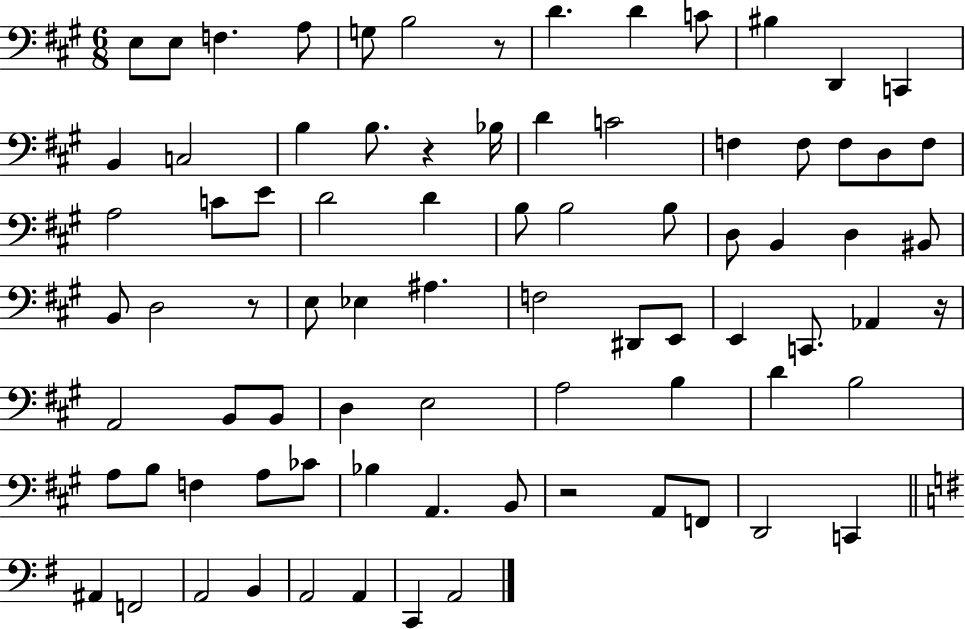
E3/e E3/e F3/q. A3/e G3/e B3/h R/e D4/q. D4/q C4/e B#3/q D2/q C2/q B2/q C3/h B3/q B3/e. R/q Bb3/s D4/q C4/h F3/q F3/e F3/e D3/e F3/e A3/h C4/e E4/e D4/h D4/q B3/e B3/h B3/e D3/e B2/q D3/q B#2/e B2/e D3/h R/e E3/e Eb3/q A#3/q. F3/h D#2/e E2/e E2/q C2/e. Ab2/q R/s A2/h B2/e B2/e D3/q E3/h A3/h B3/q D4/q B3/h A3/e B3/e F3/q A3/e Cb4/e Bb3/q A2/q. B2/e R/h A2/e F2/e D2/h C2/q A#2/q F2/h A2/h B2/q A2/h A2/q C2/q A2/h